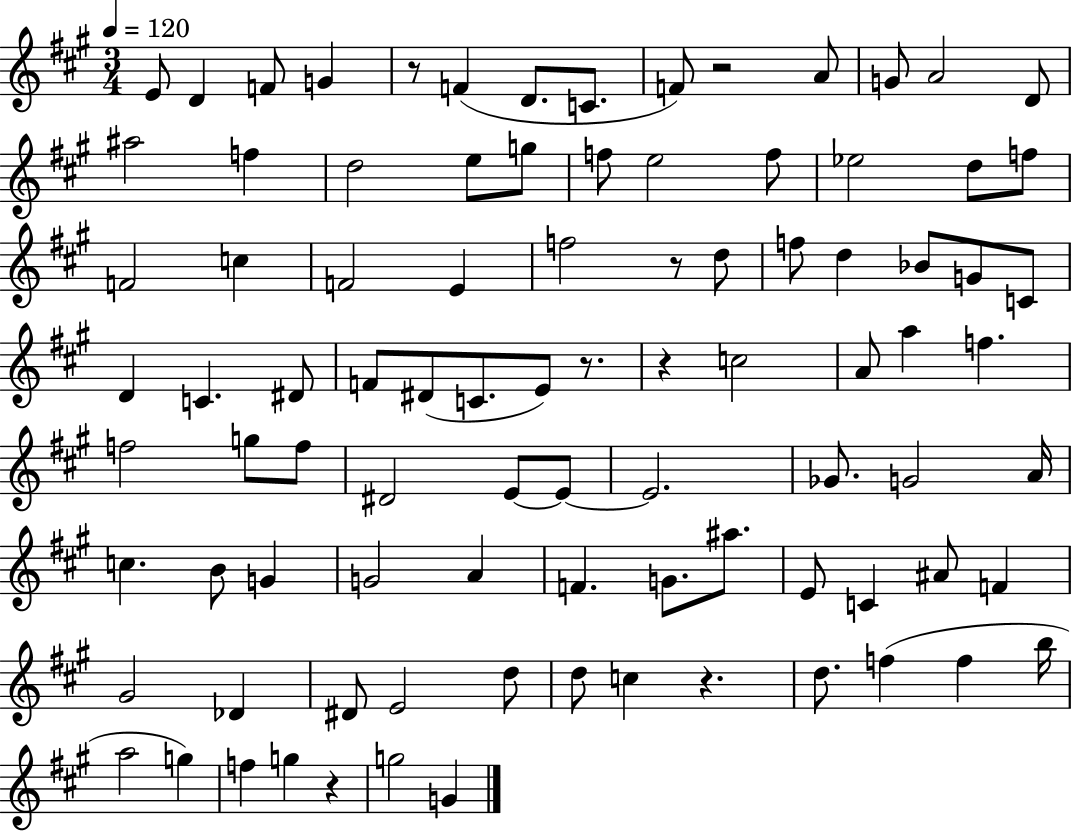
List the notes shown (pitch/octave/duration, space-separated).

E4/e D4/q F4/e G4/q R/e F4/q D4/e. C4/e. F4/e R/h A4/e G4/e A4/h D4/e A#5/h F5/q D5/h E5/e G5/e F5/e E5/h F5/e Eb5/h D5/e F5/e F4/h C5/q F4/h E4/q F5/h R/e D5/e F5/e D5/q Bb4/e G4/e C4/e D4/q C4/q. D#4/e F4/e D#4/e C4/e. E4/e R/e. R/q C5/h A4/e A5/q F5/q. F5/h G5/e F5/e D#4/h E4/e E4/e E4/h. Gb4/e. G4/h A4/s C5/q. B4/e G4/q G4/h A4/q F4/q. G4/e. A#5/e. E4/e C4/q A#4/e F4/q G#4/h Db4/q D#4/e E4/h D5/e D5/e C5/q R/q. D5/e. F5/q F5/q B5/s A5/h G5/q F5/q G5/q R/q G5/h G4/q